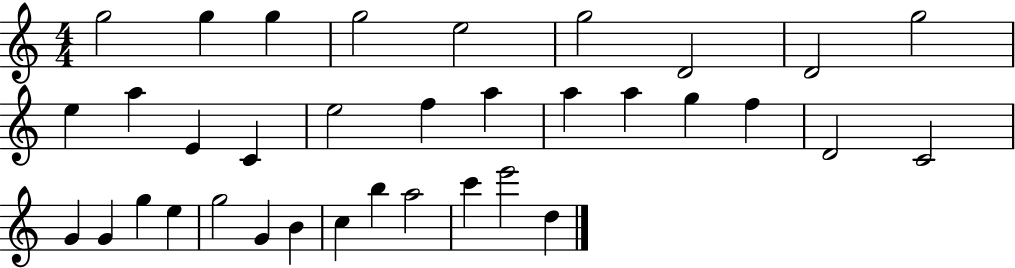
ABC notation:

X:1
T:
M:4/4
L:1/8
K:C
g4 g2 g2 | g4 e4 | g4 D4 | D4 g4 |
e2 a2 E2 C2 | e4 f2 a2 | a2 a2 g2 f2 | D4 C4 |
G2 G2 g2 e2 | g4 G2 B2 | c2 b2 a4 | c'2 e'4 d2 |]